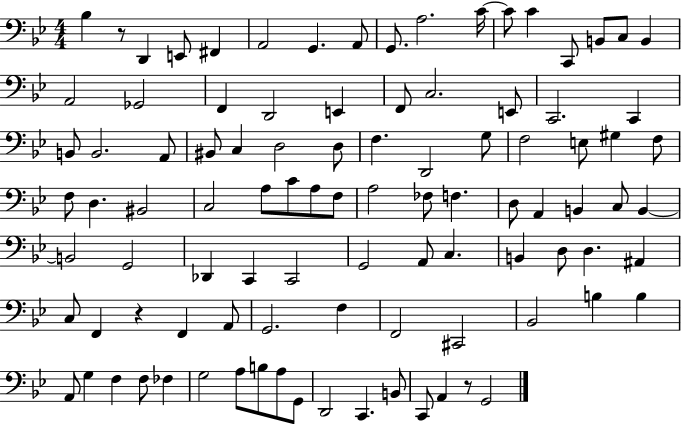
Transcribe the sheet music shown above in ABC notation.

X:1
T:
M:4/4
L:1/8
K:Bb clef=bass
B,2 z D,,2 =E,, ^F,,2 | A,,4 G,,3 A,, | G,,3/2 A,6 C/2- | C C2 C,, =B,, C, =B,,2 |
A,,4 _G,,4 | F,,2 D,,4 =E,,2 | F,, C,6 =E,, | C,,6 C,,2 |
=B,, =B,,6 A,, | ^B,, C,2 D,4 D, | F,3 D,,4 G, | F,4 =E, ^G,2 F, |
F, D,3 ^B,,4 | C,4 A, C A, F, | A,4 _F, =F,3 | D, A,,2 =B,,2 C, =B,,2- |
=B,,4 G,,4 | _D,,2 C,,2 C,,4 | G,,4 A,, C,3 | =B,,2 D, D,3 ^A,,2 |
C, F,,2 z2 F,,2 A,, | G,,6 F,2 | F,,4 ^C,,4 | B,,4 =B,2 =B,2 |
A,, G,2 F,2 F, _F,2 | G,4 A, =B, A, G,, | D,,4 C,,3 =B,, | C,, A,,2 z G,,4 |]